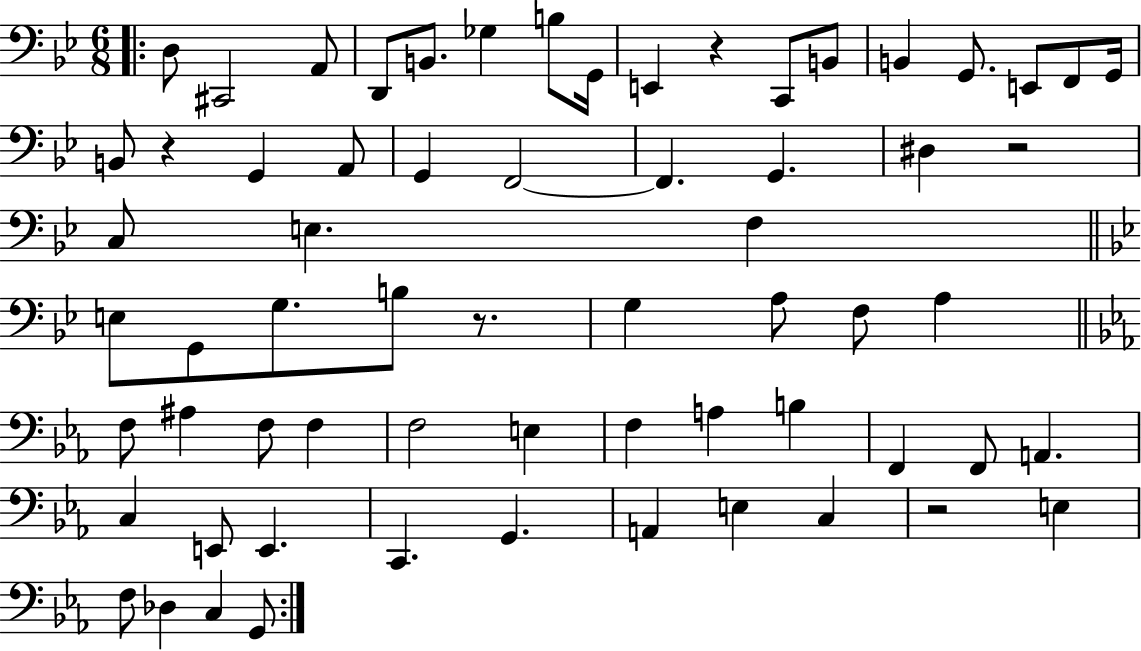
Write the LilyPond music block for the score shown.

{
  \clef bass
  \numericTimeSignature
  \time 6/8
  \key bes \major
  \repeat volta 2 { \bar ".|:" d8 cis,2 a,8 | d,8 b,8. ges4 b8 g,16 | e,4 r4 c,8 b,8 | b,4 g,8. e,8 f,8 g,16 | \break b,8 r4 g,4 a,8 | g,4 f,2~ | f,4. g,4. | dis4 r2 | \break c8 e4. f4 | \bar "||" \break \key bes \major e8 g,8 g8. b8 r8. | g4 a8 f8 a4 | \bar "||" \break \key ees \major f8 ais4 f8 f4 | f2 e4 | f4 a4 b4 | f,4 f,8 a,4. | \break c4 e,8 e,4. | c,4. g,4. | a,4 e4 c4 | r2 e4 | \break f8 des4 c4 g,8 | }
}